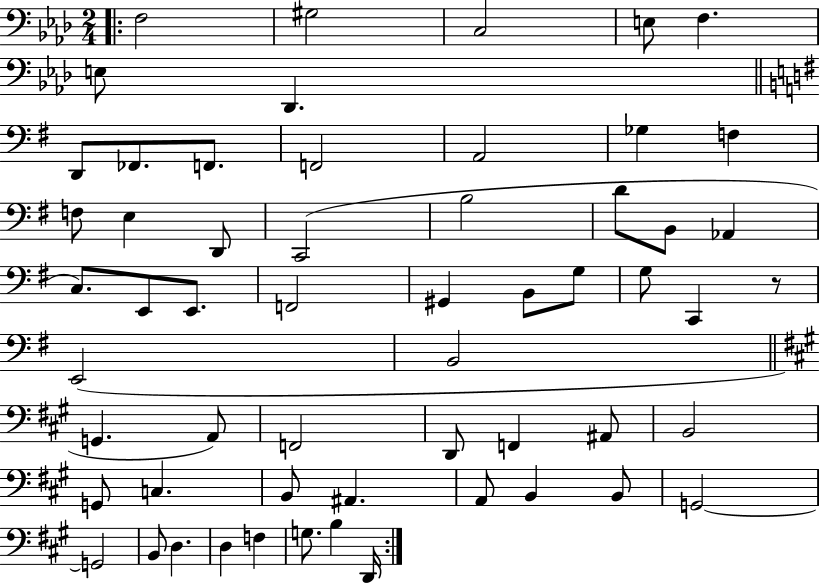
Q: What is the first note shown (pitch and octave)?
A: F3